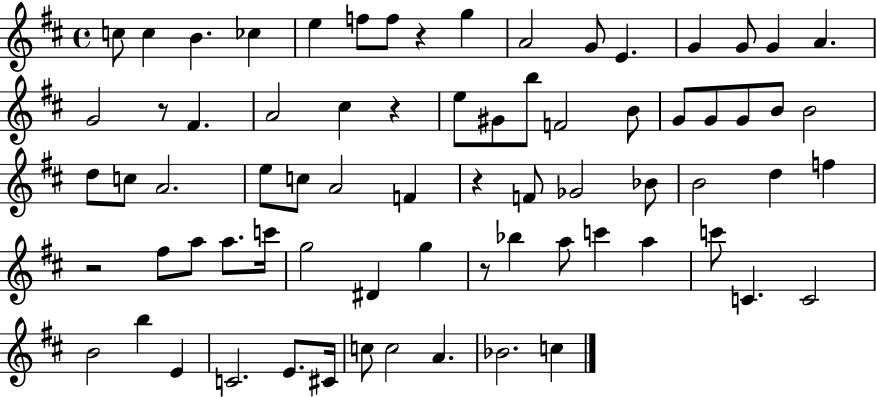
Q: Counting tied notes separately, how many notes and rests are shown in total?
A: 73